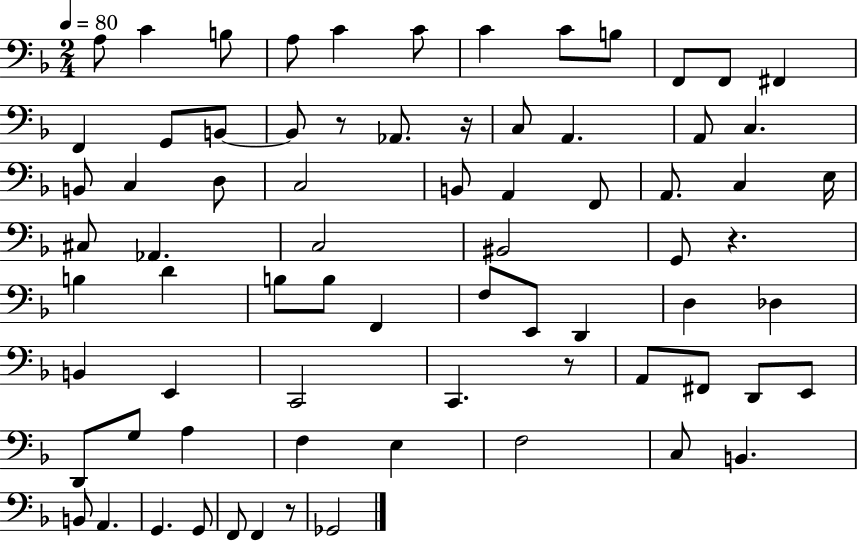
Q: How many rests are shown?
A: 5